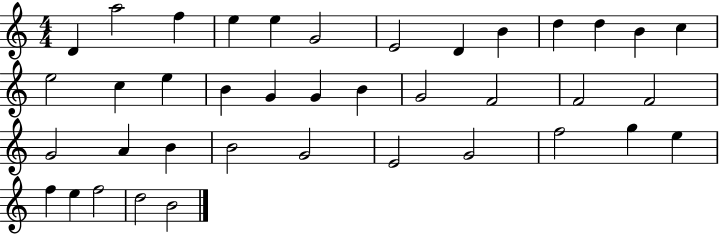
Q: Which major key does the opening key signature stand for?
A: C major